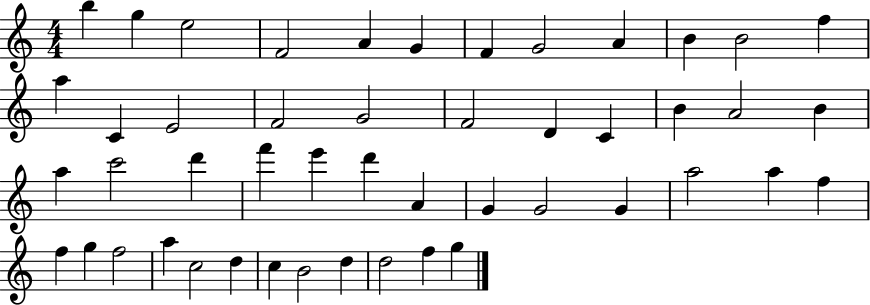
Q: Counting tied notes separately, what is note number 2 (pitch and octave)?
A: G5